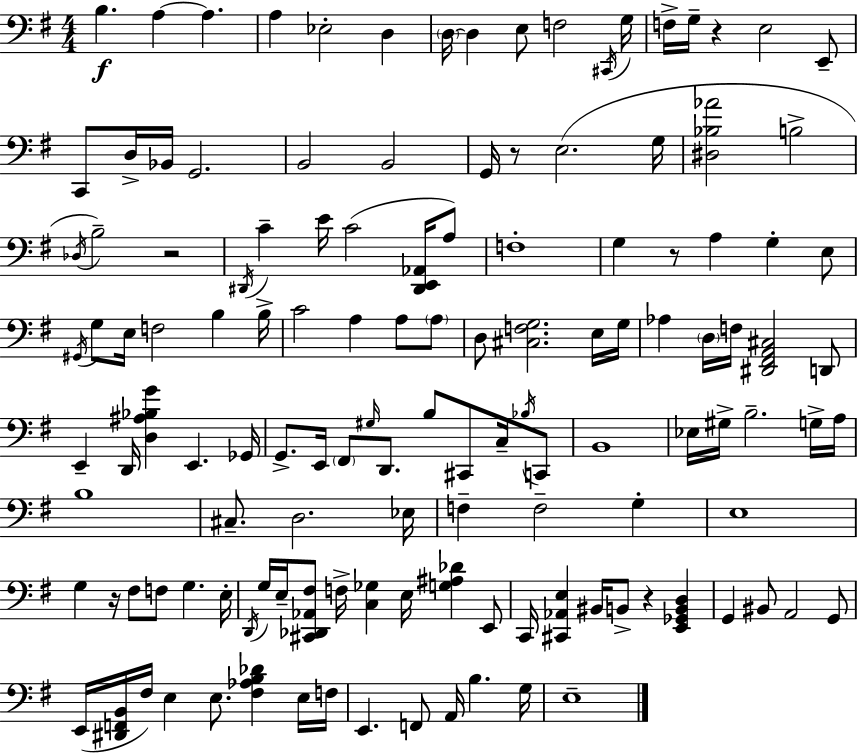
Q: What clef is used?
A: bass